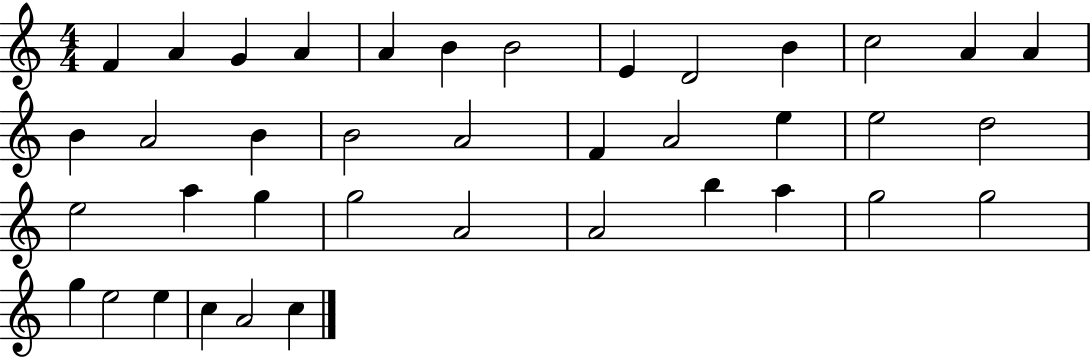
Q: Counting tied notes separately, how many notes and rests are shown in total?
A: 39